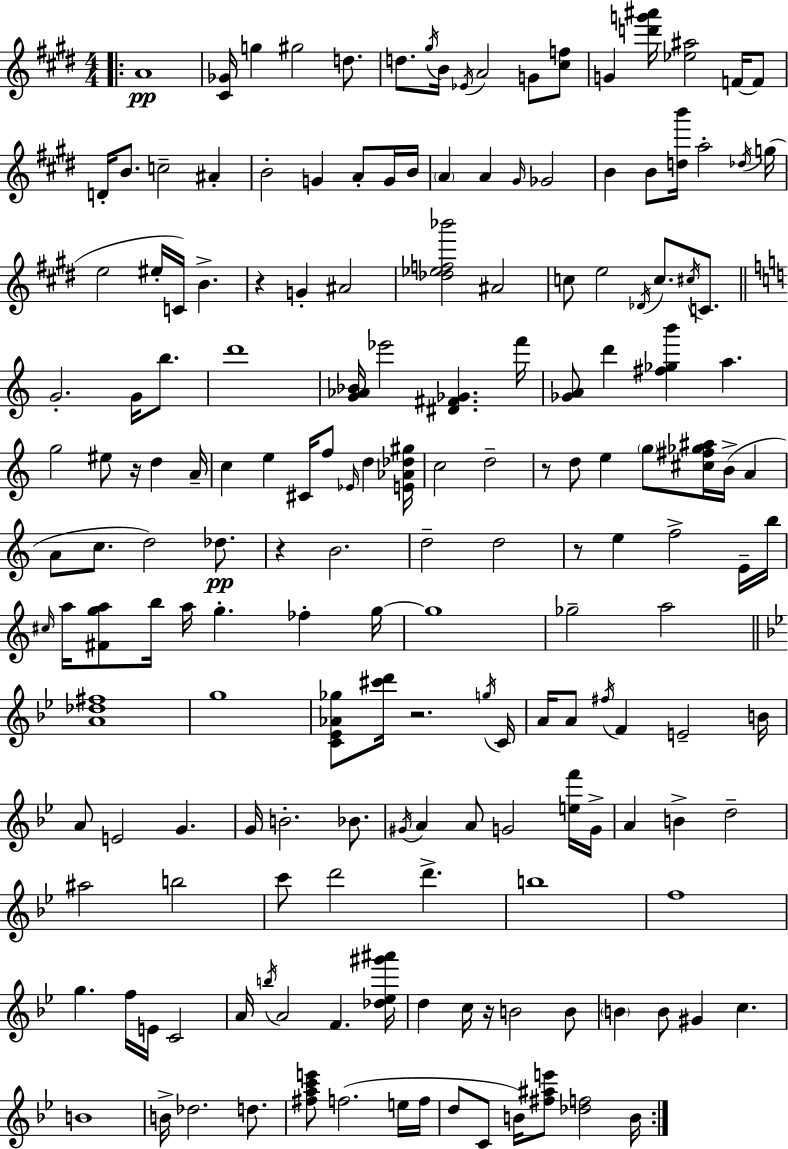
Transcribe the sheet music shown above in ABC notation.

X:1
T:
M:4/4
L:1/8
K:E
|: !pp!A8 | [C_G]/2 =g2 ^g4 =d3/2 | =d3/2 {/g/2} B/2 {/_E/2} A4 =G [c=f] | =G2 [=d'=g'^a']/2 [_e^a]4 =F/2- =F |
.=D/2 B3/2 !tenuto!=c4 .^A2 | .B4 =G2 .A =G/2 B/2 | A2 A2 {G/2} _G4 | B2 B [=db']/2 .a4 {/_d/2} (=g/2 |
e4 .^e/2 =C/2) !accent!B3 | z2 .=G2 ^A4 | [_d_e=f_b']4 ^A4 | =c e4 {/_D/2} =c3/2 {/^c/2} =C3/2 ||
K:Am
.G6 G/2 b3/2 | d'8 | [G_A_B]/2 _e'4 [^D^F_G]3 =f'/2 | [_GA] d'2 [^f_gb']2 a3 |
g4 ^e z/2 d2 !tenuto!A/2 | c2 e2 ^C/2 f {_E/2} d2 [=E_A_d^g]/2 | c4 !tenuto!d4 | z d e2 g [^c^f_g^a]/2 (!accent!B/2 =A2 |
A c3/2 d4) !pp!_d3/2 | z2 B6 | !tenuto!d4 d4 | z e2 !accent!f4 !tenuto!E/2 b/2 |
{^c/2} a/2 [^Fga] b/2 a/2 .g3 ._f2 g/2- | g8 | !tenuto!_g4 a4 ||
K:Bb
[A_d^f]8 | g8 | [CE_A_g] [^c'd']/2 z6 {/=g/2} =C/2 | A/2 A {/^f/2} =F2 !tenuto!=E4 =B/2 |
A =E4 G3 | G/2 .=B6 _B3/2 | {/^G/2} A2 A =G4 [=ef']/2 !accent!=G/2 | A2 !accent!=B2 !tenuto!d4 |
^a4 =b4 | c' d'4 !accent!d'3 | =b8 | f8 |
g3 f/2 =E/2 C4 | A/2 {/=b/2} A4 F3 [_de^g'^a']/2 | d2 c/2 z/2 =B4 =B | =B2 =B ^G2 c3 |
=B8 | !accent!=B/2 _d6 =d3/2 | [^fac'=e'] (=f6 =e/2 =f/2 | d C =B/2) [^f^a=e'] [_d=f]4 =B/2 :|